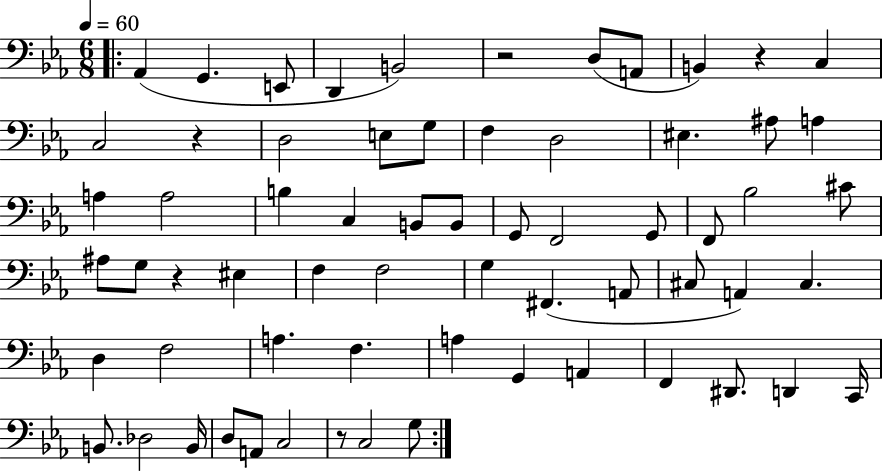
{
  \clef bass
  \numericTimeSignature
  \time 6/8
  \key ees \major
  \tempo 4 = 60
  \repeat volta 2 { \bar ".|:" aes,4( g,4. e,8 | d,4 b,2) | r2 d8( a,8 | b,4) r4 c4 | \break c2 r4 | d2 e8 g8 | f4 d2 | eis4. ais8 a4 | \break a4 a2 | b4 c4 b,8 b,8 | g,8 f,2 g,8 | f,8 bes2 cis'8 | \break ais8 g8 r4 eis4 | f4 f2 | g4 fis,4.( a,8 | cis8 a,4) cis4. | \break d4 f2 | a4. f4. | a4 g,4 a,4 | f,4 dis,8. d,4 c,16 | \break b,8. des2 b,16 | d8 a,8 c2 | r8 c2 g8 | }
}